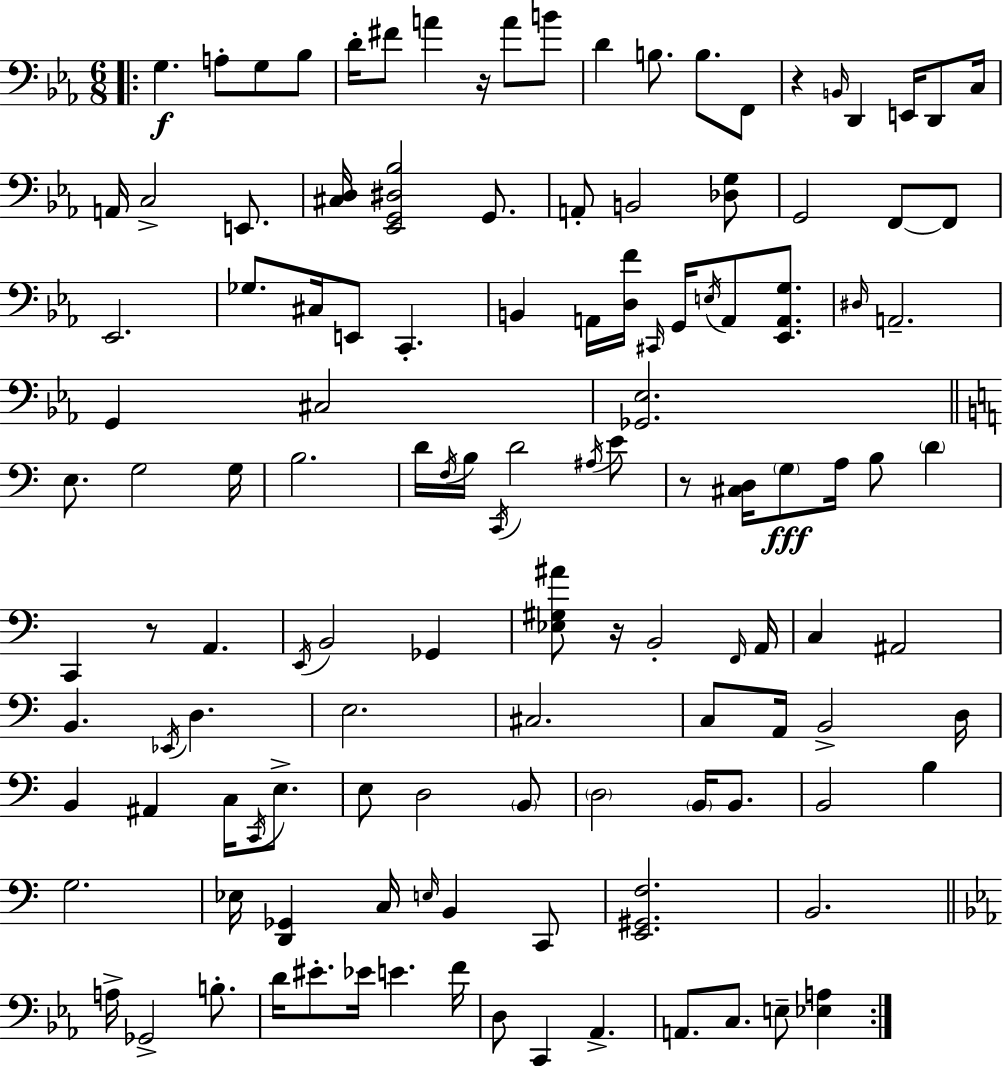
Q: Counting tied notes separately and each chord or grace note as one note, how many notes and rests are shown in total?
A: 126